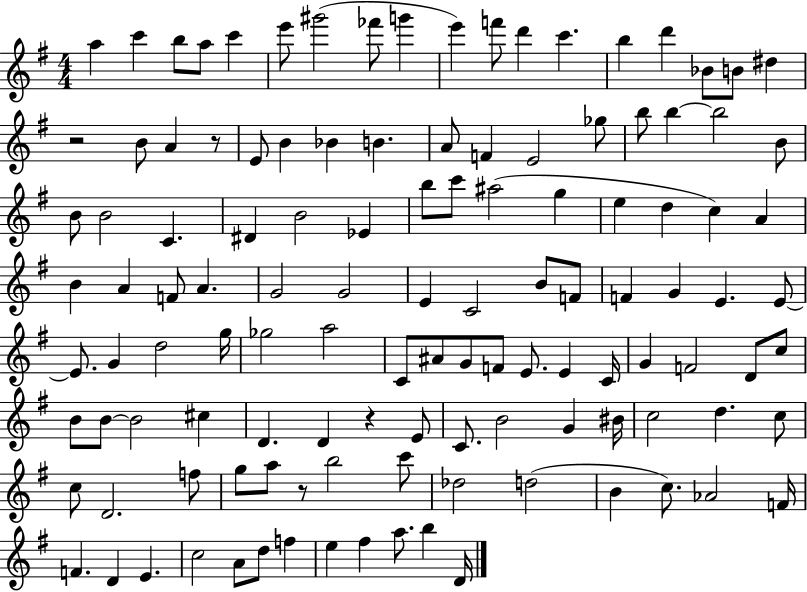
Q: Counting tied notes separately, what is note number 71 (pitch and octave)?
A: E4